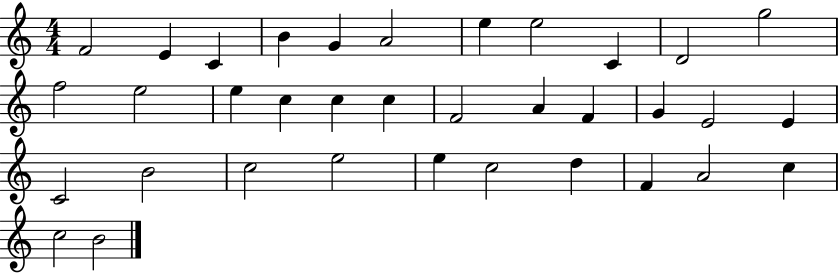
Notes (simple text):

F4/h E4/q C4/q B4/q G4/q A4/h E5/q E5/h C4/q D4/h G5/h F5/h E5/h E5/q C5/q C5/q C5/q F4/h A4/q F4/q G4/q E4/h E4/q C4/h B4/h C5/h E5/h E5/q C5/h D5/q F4/q A4/h C5/q C5/h B4/h